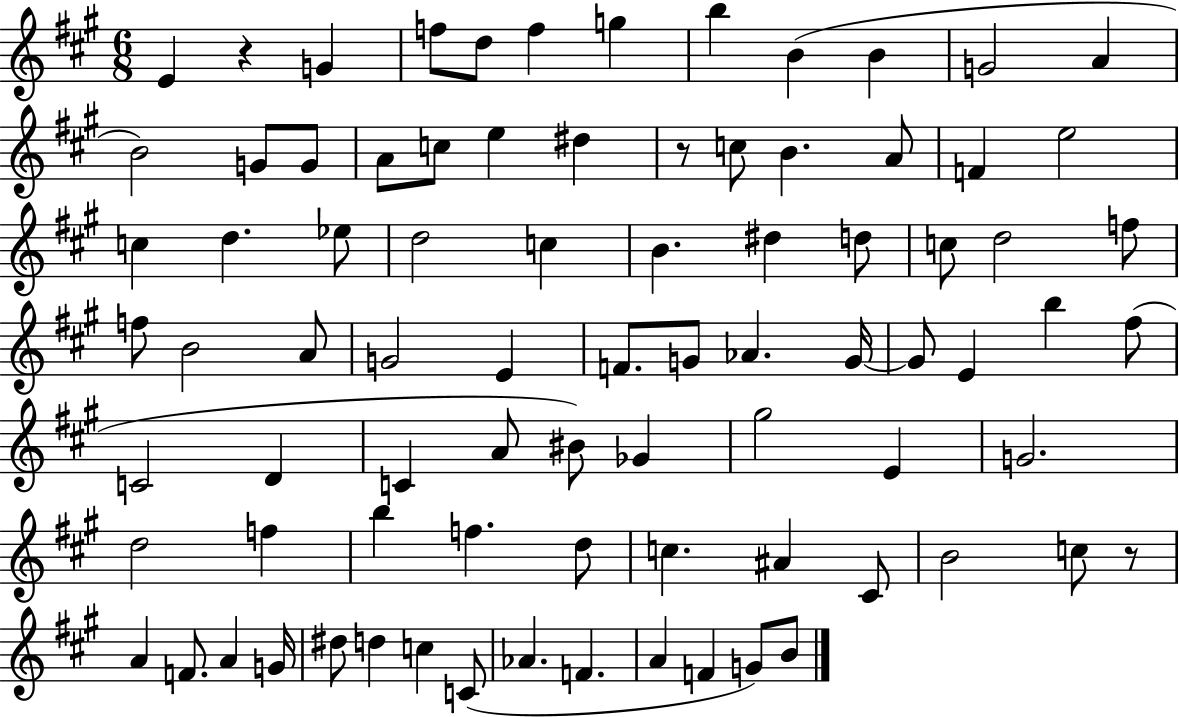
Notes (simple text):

E4/q R/q G4/q F5/e D5/e F5/q G5/q B5/q B4/q B4/q G4/h A4/q B4/h G4/e G4/e A4/e C5/e E5/q D#5/q R/e C5/e B4/q. A4/e F4/q E5/h C5/q D5/q. Eb5/e D5/h C5/q B4/q. D#5/q D5/e C5/e D5/h F5/e F5/e B4/h A4/e G4/h E4/q F4/e. G4/e Ab4/q. G4/s G4/e E4/q B5/q F#5/e C4/h D4/q C4/q A4/e B#4/e Gb4/q G#5/h E4/q G4/h. D5/h F5/q B5/q F5/q. D5/e C5/q. A#4/q C#4/e B4/h C5/e R/e A4/q F4/e. A4/q G4/s D#5/e D5/q C5/q C4/e Ab4/q. F4/q. A4/q F4/q G4/e B4/e